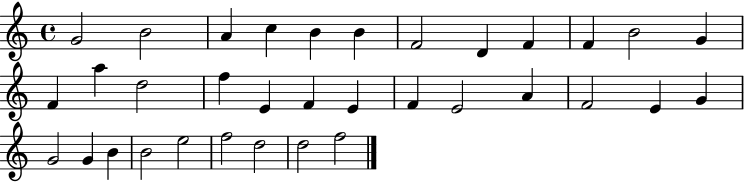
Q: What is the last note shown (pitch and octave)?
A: F5